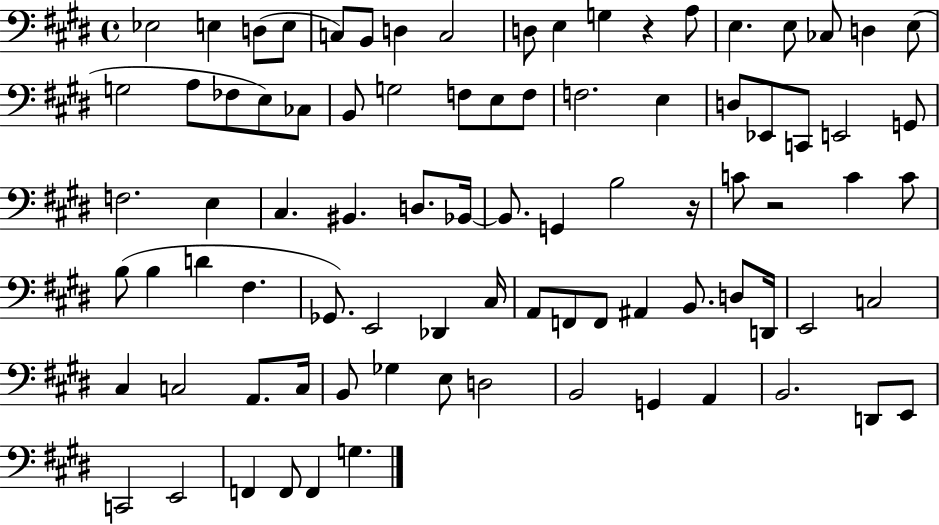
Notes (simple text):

Eb3/h E3/q D3/e E3/e C3/e B2/e D3/q C3/h D3/e E3/q G3/q R/q A3/e E3/q. E3/e Cb3/e D3/q E3/e G3/h A3/e Fb3/e E3/e Cb3/e B2/e G3/h F3/e E3/e F3/e F3/h. E3/q D3/e Eb2/e C2/e E2/h G2/e F3/h. E3/q C#3/q. B#2/q. D3/e. Bb2/s Bb2/e. G2/q B3/h R/s C4/e R/h C4/q C4/e B3/e B3/q D4/q F#3/q. Gb2/e. E2/h Db2/q C#3/s A2/e F2/e F2/e A#2/q B2/e. D3/e D2/s E2/h C3/h C#3/q C3/h A2/e. C3/s B2/e Gb3/q E3/e D3/h B2/h G2/q A2/q B2/h. D2/e E2/e C2/h E2/h F2/q F2/e F2/q G3/q.